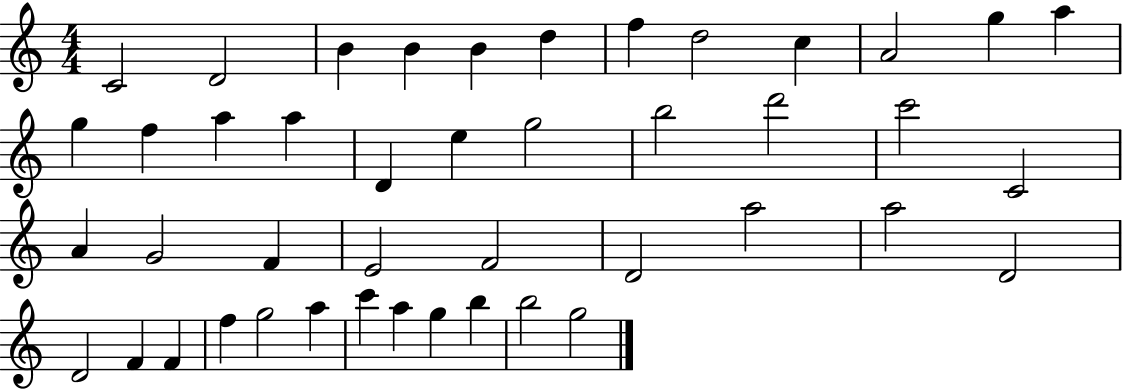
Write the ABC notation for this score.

X:1
T:
M:4/4
L:1/8
K:C
C4 D4 | B2 B2 B2 d2 | f2 d4 c2 | A4 g2 a2 |
g2 f2 a2 a2 | D2 e2 g4 | b4 d'4 | c'4 C4 |
A2 G4 F2 | E4 F4 | D4 a4 | a4 D4 |
D4 F2 F2 | f2 g4 a2 | c'2 a2 g2 b2 | b4 g4 |]